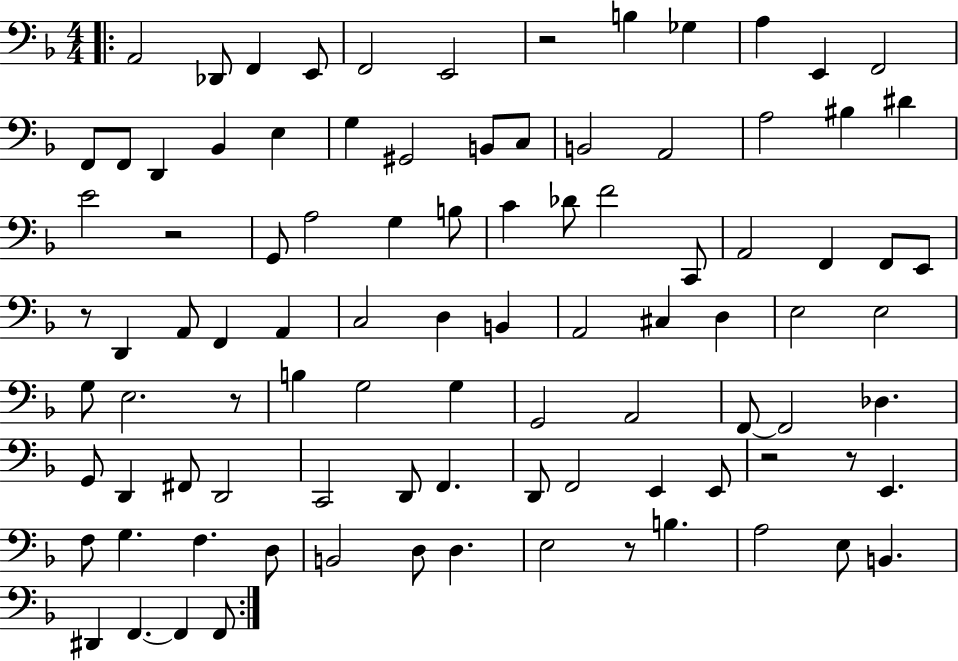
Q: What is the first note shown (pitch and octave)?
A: A2